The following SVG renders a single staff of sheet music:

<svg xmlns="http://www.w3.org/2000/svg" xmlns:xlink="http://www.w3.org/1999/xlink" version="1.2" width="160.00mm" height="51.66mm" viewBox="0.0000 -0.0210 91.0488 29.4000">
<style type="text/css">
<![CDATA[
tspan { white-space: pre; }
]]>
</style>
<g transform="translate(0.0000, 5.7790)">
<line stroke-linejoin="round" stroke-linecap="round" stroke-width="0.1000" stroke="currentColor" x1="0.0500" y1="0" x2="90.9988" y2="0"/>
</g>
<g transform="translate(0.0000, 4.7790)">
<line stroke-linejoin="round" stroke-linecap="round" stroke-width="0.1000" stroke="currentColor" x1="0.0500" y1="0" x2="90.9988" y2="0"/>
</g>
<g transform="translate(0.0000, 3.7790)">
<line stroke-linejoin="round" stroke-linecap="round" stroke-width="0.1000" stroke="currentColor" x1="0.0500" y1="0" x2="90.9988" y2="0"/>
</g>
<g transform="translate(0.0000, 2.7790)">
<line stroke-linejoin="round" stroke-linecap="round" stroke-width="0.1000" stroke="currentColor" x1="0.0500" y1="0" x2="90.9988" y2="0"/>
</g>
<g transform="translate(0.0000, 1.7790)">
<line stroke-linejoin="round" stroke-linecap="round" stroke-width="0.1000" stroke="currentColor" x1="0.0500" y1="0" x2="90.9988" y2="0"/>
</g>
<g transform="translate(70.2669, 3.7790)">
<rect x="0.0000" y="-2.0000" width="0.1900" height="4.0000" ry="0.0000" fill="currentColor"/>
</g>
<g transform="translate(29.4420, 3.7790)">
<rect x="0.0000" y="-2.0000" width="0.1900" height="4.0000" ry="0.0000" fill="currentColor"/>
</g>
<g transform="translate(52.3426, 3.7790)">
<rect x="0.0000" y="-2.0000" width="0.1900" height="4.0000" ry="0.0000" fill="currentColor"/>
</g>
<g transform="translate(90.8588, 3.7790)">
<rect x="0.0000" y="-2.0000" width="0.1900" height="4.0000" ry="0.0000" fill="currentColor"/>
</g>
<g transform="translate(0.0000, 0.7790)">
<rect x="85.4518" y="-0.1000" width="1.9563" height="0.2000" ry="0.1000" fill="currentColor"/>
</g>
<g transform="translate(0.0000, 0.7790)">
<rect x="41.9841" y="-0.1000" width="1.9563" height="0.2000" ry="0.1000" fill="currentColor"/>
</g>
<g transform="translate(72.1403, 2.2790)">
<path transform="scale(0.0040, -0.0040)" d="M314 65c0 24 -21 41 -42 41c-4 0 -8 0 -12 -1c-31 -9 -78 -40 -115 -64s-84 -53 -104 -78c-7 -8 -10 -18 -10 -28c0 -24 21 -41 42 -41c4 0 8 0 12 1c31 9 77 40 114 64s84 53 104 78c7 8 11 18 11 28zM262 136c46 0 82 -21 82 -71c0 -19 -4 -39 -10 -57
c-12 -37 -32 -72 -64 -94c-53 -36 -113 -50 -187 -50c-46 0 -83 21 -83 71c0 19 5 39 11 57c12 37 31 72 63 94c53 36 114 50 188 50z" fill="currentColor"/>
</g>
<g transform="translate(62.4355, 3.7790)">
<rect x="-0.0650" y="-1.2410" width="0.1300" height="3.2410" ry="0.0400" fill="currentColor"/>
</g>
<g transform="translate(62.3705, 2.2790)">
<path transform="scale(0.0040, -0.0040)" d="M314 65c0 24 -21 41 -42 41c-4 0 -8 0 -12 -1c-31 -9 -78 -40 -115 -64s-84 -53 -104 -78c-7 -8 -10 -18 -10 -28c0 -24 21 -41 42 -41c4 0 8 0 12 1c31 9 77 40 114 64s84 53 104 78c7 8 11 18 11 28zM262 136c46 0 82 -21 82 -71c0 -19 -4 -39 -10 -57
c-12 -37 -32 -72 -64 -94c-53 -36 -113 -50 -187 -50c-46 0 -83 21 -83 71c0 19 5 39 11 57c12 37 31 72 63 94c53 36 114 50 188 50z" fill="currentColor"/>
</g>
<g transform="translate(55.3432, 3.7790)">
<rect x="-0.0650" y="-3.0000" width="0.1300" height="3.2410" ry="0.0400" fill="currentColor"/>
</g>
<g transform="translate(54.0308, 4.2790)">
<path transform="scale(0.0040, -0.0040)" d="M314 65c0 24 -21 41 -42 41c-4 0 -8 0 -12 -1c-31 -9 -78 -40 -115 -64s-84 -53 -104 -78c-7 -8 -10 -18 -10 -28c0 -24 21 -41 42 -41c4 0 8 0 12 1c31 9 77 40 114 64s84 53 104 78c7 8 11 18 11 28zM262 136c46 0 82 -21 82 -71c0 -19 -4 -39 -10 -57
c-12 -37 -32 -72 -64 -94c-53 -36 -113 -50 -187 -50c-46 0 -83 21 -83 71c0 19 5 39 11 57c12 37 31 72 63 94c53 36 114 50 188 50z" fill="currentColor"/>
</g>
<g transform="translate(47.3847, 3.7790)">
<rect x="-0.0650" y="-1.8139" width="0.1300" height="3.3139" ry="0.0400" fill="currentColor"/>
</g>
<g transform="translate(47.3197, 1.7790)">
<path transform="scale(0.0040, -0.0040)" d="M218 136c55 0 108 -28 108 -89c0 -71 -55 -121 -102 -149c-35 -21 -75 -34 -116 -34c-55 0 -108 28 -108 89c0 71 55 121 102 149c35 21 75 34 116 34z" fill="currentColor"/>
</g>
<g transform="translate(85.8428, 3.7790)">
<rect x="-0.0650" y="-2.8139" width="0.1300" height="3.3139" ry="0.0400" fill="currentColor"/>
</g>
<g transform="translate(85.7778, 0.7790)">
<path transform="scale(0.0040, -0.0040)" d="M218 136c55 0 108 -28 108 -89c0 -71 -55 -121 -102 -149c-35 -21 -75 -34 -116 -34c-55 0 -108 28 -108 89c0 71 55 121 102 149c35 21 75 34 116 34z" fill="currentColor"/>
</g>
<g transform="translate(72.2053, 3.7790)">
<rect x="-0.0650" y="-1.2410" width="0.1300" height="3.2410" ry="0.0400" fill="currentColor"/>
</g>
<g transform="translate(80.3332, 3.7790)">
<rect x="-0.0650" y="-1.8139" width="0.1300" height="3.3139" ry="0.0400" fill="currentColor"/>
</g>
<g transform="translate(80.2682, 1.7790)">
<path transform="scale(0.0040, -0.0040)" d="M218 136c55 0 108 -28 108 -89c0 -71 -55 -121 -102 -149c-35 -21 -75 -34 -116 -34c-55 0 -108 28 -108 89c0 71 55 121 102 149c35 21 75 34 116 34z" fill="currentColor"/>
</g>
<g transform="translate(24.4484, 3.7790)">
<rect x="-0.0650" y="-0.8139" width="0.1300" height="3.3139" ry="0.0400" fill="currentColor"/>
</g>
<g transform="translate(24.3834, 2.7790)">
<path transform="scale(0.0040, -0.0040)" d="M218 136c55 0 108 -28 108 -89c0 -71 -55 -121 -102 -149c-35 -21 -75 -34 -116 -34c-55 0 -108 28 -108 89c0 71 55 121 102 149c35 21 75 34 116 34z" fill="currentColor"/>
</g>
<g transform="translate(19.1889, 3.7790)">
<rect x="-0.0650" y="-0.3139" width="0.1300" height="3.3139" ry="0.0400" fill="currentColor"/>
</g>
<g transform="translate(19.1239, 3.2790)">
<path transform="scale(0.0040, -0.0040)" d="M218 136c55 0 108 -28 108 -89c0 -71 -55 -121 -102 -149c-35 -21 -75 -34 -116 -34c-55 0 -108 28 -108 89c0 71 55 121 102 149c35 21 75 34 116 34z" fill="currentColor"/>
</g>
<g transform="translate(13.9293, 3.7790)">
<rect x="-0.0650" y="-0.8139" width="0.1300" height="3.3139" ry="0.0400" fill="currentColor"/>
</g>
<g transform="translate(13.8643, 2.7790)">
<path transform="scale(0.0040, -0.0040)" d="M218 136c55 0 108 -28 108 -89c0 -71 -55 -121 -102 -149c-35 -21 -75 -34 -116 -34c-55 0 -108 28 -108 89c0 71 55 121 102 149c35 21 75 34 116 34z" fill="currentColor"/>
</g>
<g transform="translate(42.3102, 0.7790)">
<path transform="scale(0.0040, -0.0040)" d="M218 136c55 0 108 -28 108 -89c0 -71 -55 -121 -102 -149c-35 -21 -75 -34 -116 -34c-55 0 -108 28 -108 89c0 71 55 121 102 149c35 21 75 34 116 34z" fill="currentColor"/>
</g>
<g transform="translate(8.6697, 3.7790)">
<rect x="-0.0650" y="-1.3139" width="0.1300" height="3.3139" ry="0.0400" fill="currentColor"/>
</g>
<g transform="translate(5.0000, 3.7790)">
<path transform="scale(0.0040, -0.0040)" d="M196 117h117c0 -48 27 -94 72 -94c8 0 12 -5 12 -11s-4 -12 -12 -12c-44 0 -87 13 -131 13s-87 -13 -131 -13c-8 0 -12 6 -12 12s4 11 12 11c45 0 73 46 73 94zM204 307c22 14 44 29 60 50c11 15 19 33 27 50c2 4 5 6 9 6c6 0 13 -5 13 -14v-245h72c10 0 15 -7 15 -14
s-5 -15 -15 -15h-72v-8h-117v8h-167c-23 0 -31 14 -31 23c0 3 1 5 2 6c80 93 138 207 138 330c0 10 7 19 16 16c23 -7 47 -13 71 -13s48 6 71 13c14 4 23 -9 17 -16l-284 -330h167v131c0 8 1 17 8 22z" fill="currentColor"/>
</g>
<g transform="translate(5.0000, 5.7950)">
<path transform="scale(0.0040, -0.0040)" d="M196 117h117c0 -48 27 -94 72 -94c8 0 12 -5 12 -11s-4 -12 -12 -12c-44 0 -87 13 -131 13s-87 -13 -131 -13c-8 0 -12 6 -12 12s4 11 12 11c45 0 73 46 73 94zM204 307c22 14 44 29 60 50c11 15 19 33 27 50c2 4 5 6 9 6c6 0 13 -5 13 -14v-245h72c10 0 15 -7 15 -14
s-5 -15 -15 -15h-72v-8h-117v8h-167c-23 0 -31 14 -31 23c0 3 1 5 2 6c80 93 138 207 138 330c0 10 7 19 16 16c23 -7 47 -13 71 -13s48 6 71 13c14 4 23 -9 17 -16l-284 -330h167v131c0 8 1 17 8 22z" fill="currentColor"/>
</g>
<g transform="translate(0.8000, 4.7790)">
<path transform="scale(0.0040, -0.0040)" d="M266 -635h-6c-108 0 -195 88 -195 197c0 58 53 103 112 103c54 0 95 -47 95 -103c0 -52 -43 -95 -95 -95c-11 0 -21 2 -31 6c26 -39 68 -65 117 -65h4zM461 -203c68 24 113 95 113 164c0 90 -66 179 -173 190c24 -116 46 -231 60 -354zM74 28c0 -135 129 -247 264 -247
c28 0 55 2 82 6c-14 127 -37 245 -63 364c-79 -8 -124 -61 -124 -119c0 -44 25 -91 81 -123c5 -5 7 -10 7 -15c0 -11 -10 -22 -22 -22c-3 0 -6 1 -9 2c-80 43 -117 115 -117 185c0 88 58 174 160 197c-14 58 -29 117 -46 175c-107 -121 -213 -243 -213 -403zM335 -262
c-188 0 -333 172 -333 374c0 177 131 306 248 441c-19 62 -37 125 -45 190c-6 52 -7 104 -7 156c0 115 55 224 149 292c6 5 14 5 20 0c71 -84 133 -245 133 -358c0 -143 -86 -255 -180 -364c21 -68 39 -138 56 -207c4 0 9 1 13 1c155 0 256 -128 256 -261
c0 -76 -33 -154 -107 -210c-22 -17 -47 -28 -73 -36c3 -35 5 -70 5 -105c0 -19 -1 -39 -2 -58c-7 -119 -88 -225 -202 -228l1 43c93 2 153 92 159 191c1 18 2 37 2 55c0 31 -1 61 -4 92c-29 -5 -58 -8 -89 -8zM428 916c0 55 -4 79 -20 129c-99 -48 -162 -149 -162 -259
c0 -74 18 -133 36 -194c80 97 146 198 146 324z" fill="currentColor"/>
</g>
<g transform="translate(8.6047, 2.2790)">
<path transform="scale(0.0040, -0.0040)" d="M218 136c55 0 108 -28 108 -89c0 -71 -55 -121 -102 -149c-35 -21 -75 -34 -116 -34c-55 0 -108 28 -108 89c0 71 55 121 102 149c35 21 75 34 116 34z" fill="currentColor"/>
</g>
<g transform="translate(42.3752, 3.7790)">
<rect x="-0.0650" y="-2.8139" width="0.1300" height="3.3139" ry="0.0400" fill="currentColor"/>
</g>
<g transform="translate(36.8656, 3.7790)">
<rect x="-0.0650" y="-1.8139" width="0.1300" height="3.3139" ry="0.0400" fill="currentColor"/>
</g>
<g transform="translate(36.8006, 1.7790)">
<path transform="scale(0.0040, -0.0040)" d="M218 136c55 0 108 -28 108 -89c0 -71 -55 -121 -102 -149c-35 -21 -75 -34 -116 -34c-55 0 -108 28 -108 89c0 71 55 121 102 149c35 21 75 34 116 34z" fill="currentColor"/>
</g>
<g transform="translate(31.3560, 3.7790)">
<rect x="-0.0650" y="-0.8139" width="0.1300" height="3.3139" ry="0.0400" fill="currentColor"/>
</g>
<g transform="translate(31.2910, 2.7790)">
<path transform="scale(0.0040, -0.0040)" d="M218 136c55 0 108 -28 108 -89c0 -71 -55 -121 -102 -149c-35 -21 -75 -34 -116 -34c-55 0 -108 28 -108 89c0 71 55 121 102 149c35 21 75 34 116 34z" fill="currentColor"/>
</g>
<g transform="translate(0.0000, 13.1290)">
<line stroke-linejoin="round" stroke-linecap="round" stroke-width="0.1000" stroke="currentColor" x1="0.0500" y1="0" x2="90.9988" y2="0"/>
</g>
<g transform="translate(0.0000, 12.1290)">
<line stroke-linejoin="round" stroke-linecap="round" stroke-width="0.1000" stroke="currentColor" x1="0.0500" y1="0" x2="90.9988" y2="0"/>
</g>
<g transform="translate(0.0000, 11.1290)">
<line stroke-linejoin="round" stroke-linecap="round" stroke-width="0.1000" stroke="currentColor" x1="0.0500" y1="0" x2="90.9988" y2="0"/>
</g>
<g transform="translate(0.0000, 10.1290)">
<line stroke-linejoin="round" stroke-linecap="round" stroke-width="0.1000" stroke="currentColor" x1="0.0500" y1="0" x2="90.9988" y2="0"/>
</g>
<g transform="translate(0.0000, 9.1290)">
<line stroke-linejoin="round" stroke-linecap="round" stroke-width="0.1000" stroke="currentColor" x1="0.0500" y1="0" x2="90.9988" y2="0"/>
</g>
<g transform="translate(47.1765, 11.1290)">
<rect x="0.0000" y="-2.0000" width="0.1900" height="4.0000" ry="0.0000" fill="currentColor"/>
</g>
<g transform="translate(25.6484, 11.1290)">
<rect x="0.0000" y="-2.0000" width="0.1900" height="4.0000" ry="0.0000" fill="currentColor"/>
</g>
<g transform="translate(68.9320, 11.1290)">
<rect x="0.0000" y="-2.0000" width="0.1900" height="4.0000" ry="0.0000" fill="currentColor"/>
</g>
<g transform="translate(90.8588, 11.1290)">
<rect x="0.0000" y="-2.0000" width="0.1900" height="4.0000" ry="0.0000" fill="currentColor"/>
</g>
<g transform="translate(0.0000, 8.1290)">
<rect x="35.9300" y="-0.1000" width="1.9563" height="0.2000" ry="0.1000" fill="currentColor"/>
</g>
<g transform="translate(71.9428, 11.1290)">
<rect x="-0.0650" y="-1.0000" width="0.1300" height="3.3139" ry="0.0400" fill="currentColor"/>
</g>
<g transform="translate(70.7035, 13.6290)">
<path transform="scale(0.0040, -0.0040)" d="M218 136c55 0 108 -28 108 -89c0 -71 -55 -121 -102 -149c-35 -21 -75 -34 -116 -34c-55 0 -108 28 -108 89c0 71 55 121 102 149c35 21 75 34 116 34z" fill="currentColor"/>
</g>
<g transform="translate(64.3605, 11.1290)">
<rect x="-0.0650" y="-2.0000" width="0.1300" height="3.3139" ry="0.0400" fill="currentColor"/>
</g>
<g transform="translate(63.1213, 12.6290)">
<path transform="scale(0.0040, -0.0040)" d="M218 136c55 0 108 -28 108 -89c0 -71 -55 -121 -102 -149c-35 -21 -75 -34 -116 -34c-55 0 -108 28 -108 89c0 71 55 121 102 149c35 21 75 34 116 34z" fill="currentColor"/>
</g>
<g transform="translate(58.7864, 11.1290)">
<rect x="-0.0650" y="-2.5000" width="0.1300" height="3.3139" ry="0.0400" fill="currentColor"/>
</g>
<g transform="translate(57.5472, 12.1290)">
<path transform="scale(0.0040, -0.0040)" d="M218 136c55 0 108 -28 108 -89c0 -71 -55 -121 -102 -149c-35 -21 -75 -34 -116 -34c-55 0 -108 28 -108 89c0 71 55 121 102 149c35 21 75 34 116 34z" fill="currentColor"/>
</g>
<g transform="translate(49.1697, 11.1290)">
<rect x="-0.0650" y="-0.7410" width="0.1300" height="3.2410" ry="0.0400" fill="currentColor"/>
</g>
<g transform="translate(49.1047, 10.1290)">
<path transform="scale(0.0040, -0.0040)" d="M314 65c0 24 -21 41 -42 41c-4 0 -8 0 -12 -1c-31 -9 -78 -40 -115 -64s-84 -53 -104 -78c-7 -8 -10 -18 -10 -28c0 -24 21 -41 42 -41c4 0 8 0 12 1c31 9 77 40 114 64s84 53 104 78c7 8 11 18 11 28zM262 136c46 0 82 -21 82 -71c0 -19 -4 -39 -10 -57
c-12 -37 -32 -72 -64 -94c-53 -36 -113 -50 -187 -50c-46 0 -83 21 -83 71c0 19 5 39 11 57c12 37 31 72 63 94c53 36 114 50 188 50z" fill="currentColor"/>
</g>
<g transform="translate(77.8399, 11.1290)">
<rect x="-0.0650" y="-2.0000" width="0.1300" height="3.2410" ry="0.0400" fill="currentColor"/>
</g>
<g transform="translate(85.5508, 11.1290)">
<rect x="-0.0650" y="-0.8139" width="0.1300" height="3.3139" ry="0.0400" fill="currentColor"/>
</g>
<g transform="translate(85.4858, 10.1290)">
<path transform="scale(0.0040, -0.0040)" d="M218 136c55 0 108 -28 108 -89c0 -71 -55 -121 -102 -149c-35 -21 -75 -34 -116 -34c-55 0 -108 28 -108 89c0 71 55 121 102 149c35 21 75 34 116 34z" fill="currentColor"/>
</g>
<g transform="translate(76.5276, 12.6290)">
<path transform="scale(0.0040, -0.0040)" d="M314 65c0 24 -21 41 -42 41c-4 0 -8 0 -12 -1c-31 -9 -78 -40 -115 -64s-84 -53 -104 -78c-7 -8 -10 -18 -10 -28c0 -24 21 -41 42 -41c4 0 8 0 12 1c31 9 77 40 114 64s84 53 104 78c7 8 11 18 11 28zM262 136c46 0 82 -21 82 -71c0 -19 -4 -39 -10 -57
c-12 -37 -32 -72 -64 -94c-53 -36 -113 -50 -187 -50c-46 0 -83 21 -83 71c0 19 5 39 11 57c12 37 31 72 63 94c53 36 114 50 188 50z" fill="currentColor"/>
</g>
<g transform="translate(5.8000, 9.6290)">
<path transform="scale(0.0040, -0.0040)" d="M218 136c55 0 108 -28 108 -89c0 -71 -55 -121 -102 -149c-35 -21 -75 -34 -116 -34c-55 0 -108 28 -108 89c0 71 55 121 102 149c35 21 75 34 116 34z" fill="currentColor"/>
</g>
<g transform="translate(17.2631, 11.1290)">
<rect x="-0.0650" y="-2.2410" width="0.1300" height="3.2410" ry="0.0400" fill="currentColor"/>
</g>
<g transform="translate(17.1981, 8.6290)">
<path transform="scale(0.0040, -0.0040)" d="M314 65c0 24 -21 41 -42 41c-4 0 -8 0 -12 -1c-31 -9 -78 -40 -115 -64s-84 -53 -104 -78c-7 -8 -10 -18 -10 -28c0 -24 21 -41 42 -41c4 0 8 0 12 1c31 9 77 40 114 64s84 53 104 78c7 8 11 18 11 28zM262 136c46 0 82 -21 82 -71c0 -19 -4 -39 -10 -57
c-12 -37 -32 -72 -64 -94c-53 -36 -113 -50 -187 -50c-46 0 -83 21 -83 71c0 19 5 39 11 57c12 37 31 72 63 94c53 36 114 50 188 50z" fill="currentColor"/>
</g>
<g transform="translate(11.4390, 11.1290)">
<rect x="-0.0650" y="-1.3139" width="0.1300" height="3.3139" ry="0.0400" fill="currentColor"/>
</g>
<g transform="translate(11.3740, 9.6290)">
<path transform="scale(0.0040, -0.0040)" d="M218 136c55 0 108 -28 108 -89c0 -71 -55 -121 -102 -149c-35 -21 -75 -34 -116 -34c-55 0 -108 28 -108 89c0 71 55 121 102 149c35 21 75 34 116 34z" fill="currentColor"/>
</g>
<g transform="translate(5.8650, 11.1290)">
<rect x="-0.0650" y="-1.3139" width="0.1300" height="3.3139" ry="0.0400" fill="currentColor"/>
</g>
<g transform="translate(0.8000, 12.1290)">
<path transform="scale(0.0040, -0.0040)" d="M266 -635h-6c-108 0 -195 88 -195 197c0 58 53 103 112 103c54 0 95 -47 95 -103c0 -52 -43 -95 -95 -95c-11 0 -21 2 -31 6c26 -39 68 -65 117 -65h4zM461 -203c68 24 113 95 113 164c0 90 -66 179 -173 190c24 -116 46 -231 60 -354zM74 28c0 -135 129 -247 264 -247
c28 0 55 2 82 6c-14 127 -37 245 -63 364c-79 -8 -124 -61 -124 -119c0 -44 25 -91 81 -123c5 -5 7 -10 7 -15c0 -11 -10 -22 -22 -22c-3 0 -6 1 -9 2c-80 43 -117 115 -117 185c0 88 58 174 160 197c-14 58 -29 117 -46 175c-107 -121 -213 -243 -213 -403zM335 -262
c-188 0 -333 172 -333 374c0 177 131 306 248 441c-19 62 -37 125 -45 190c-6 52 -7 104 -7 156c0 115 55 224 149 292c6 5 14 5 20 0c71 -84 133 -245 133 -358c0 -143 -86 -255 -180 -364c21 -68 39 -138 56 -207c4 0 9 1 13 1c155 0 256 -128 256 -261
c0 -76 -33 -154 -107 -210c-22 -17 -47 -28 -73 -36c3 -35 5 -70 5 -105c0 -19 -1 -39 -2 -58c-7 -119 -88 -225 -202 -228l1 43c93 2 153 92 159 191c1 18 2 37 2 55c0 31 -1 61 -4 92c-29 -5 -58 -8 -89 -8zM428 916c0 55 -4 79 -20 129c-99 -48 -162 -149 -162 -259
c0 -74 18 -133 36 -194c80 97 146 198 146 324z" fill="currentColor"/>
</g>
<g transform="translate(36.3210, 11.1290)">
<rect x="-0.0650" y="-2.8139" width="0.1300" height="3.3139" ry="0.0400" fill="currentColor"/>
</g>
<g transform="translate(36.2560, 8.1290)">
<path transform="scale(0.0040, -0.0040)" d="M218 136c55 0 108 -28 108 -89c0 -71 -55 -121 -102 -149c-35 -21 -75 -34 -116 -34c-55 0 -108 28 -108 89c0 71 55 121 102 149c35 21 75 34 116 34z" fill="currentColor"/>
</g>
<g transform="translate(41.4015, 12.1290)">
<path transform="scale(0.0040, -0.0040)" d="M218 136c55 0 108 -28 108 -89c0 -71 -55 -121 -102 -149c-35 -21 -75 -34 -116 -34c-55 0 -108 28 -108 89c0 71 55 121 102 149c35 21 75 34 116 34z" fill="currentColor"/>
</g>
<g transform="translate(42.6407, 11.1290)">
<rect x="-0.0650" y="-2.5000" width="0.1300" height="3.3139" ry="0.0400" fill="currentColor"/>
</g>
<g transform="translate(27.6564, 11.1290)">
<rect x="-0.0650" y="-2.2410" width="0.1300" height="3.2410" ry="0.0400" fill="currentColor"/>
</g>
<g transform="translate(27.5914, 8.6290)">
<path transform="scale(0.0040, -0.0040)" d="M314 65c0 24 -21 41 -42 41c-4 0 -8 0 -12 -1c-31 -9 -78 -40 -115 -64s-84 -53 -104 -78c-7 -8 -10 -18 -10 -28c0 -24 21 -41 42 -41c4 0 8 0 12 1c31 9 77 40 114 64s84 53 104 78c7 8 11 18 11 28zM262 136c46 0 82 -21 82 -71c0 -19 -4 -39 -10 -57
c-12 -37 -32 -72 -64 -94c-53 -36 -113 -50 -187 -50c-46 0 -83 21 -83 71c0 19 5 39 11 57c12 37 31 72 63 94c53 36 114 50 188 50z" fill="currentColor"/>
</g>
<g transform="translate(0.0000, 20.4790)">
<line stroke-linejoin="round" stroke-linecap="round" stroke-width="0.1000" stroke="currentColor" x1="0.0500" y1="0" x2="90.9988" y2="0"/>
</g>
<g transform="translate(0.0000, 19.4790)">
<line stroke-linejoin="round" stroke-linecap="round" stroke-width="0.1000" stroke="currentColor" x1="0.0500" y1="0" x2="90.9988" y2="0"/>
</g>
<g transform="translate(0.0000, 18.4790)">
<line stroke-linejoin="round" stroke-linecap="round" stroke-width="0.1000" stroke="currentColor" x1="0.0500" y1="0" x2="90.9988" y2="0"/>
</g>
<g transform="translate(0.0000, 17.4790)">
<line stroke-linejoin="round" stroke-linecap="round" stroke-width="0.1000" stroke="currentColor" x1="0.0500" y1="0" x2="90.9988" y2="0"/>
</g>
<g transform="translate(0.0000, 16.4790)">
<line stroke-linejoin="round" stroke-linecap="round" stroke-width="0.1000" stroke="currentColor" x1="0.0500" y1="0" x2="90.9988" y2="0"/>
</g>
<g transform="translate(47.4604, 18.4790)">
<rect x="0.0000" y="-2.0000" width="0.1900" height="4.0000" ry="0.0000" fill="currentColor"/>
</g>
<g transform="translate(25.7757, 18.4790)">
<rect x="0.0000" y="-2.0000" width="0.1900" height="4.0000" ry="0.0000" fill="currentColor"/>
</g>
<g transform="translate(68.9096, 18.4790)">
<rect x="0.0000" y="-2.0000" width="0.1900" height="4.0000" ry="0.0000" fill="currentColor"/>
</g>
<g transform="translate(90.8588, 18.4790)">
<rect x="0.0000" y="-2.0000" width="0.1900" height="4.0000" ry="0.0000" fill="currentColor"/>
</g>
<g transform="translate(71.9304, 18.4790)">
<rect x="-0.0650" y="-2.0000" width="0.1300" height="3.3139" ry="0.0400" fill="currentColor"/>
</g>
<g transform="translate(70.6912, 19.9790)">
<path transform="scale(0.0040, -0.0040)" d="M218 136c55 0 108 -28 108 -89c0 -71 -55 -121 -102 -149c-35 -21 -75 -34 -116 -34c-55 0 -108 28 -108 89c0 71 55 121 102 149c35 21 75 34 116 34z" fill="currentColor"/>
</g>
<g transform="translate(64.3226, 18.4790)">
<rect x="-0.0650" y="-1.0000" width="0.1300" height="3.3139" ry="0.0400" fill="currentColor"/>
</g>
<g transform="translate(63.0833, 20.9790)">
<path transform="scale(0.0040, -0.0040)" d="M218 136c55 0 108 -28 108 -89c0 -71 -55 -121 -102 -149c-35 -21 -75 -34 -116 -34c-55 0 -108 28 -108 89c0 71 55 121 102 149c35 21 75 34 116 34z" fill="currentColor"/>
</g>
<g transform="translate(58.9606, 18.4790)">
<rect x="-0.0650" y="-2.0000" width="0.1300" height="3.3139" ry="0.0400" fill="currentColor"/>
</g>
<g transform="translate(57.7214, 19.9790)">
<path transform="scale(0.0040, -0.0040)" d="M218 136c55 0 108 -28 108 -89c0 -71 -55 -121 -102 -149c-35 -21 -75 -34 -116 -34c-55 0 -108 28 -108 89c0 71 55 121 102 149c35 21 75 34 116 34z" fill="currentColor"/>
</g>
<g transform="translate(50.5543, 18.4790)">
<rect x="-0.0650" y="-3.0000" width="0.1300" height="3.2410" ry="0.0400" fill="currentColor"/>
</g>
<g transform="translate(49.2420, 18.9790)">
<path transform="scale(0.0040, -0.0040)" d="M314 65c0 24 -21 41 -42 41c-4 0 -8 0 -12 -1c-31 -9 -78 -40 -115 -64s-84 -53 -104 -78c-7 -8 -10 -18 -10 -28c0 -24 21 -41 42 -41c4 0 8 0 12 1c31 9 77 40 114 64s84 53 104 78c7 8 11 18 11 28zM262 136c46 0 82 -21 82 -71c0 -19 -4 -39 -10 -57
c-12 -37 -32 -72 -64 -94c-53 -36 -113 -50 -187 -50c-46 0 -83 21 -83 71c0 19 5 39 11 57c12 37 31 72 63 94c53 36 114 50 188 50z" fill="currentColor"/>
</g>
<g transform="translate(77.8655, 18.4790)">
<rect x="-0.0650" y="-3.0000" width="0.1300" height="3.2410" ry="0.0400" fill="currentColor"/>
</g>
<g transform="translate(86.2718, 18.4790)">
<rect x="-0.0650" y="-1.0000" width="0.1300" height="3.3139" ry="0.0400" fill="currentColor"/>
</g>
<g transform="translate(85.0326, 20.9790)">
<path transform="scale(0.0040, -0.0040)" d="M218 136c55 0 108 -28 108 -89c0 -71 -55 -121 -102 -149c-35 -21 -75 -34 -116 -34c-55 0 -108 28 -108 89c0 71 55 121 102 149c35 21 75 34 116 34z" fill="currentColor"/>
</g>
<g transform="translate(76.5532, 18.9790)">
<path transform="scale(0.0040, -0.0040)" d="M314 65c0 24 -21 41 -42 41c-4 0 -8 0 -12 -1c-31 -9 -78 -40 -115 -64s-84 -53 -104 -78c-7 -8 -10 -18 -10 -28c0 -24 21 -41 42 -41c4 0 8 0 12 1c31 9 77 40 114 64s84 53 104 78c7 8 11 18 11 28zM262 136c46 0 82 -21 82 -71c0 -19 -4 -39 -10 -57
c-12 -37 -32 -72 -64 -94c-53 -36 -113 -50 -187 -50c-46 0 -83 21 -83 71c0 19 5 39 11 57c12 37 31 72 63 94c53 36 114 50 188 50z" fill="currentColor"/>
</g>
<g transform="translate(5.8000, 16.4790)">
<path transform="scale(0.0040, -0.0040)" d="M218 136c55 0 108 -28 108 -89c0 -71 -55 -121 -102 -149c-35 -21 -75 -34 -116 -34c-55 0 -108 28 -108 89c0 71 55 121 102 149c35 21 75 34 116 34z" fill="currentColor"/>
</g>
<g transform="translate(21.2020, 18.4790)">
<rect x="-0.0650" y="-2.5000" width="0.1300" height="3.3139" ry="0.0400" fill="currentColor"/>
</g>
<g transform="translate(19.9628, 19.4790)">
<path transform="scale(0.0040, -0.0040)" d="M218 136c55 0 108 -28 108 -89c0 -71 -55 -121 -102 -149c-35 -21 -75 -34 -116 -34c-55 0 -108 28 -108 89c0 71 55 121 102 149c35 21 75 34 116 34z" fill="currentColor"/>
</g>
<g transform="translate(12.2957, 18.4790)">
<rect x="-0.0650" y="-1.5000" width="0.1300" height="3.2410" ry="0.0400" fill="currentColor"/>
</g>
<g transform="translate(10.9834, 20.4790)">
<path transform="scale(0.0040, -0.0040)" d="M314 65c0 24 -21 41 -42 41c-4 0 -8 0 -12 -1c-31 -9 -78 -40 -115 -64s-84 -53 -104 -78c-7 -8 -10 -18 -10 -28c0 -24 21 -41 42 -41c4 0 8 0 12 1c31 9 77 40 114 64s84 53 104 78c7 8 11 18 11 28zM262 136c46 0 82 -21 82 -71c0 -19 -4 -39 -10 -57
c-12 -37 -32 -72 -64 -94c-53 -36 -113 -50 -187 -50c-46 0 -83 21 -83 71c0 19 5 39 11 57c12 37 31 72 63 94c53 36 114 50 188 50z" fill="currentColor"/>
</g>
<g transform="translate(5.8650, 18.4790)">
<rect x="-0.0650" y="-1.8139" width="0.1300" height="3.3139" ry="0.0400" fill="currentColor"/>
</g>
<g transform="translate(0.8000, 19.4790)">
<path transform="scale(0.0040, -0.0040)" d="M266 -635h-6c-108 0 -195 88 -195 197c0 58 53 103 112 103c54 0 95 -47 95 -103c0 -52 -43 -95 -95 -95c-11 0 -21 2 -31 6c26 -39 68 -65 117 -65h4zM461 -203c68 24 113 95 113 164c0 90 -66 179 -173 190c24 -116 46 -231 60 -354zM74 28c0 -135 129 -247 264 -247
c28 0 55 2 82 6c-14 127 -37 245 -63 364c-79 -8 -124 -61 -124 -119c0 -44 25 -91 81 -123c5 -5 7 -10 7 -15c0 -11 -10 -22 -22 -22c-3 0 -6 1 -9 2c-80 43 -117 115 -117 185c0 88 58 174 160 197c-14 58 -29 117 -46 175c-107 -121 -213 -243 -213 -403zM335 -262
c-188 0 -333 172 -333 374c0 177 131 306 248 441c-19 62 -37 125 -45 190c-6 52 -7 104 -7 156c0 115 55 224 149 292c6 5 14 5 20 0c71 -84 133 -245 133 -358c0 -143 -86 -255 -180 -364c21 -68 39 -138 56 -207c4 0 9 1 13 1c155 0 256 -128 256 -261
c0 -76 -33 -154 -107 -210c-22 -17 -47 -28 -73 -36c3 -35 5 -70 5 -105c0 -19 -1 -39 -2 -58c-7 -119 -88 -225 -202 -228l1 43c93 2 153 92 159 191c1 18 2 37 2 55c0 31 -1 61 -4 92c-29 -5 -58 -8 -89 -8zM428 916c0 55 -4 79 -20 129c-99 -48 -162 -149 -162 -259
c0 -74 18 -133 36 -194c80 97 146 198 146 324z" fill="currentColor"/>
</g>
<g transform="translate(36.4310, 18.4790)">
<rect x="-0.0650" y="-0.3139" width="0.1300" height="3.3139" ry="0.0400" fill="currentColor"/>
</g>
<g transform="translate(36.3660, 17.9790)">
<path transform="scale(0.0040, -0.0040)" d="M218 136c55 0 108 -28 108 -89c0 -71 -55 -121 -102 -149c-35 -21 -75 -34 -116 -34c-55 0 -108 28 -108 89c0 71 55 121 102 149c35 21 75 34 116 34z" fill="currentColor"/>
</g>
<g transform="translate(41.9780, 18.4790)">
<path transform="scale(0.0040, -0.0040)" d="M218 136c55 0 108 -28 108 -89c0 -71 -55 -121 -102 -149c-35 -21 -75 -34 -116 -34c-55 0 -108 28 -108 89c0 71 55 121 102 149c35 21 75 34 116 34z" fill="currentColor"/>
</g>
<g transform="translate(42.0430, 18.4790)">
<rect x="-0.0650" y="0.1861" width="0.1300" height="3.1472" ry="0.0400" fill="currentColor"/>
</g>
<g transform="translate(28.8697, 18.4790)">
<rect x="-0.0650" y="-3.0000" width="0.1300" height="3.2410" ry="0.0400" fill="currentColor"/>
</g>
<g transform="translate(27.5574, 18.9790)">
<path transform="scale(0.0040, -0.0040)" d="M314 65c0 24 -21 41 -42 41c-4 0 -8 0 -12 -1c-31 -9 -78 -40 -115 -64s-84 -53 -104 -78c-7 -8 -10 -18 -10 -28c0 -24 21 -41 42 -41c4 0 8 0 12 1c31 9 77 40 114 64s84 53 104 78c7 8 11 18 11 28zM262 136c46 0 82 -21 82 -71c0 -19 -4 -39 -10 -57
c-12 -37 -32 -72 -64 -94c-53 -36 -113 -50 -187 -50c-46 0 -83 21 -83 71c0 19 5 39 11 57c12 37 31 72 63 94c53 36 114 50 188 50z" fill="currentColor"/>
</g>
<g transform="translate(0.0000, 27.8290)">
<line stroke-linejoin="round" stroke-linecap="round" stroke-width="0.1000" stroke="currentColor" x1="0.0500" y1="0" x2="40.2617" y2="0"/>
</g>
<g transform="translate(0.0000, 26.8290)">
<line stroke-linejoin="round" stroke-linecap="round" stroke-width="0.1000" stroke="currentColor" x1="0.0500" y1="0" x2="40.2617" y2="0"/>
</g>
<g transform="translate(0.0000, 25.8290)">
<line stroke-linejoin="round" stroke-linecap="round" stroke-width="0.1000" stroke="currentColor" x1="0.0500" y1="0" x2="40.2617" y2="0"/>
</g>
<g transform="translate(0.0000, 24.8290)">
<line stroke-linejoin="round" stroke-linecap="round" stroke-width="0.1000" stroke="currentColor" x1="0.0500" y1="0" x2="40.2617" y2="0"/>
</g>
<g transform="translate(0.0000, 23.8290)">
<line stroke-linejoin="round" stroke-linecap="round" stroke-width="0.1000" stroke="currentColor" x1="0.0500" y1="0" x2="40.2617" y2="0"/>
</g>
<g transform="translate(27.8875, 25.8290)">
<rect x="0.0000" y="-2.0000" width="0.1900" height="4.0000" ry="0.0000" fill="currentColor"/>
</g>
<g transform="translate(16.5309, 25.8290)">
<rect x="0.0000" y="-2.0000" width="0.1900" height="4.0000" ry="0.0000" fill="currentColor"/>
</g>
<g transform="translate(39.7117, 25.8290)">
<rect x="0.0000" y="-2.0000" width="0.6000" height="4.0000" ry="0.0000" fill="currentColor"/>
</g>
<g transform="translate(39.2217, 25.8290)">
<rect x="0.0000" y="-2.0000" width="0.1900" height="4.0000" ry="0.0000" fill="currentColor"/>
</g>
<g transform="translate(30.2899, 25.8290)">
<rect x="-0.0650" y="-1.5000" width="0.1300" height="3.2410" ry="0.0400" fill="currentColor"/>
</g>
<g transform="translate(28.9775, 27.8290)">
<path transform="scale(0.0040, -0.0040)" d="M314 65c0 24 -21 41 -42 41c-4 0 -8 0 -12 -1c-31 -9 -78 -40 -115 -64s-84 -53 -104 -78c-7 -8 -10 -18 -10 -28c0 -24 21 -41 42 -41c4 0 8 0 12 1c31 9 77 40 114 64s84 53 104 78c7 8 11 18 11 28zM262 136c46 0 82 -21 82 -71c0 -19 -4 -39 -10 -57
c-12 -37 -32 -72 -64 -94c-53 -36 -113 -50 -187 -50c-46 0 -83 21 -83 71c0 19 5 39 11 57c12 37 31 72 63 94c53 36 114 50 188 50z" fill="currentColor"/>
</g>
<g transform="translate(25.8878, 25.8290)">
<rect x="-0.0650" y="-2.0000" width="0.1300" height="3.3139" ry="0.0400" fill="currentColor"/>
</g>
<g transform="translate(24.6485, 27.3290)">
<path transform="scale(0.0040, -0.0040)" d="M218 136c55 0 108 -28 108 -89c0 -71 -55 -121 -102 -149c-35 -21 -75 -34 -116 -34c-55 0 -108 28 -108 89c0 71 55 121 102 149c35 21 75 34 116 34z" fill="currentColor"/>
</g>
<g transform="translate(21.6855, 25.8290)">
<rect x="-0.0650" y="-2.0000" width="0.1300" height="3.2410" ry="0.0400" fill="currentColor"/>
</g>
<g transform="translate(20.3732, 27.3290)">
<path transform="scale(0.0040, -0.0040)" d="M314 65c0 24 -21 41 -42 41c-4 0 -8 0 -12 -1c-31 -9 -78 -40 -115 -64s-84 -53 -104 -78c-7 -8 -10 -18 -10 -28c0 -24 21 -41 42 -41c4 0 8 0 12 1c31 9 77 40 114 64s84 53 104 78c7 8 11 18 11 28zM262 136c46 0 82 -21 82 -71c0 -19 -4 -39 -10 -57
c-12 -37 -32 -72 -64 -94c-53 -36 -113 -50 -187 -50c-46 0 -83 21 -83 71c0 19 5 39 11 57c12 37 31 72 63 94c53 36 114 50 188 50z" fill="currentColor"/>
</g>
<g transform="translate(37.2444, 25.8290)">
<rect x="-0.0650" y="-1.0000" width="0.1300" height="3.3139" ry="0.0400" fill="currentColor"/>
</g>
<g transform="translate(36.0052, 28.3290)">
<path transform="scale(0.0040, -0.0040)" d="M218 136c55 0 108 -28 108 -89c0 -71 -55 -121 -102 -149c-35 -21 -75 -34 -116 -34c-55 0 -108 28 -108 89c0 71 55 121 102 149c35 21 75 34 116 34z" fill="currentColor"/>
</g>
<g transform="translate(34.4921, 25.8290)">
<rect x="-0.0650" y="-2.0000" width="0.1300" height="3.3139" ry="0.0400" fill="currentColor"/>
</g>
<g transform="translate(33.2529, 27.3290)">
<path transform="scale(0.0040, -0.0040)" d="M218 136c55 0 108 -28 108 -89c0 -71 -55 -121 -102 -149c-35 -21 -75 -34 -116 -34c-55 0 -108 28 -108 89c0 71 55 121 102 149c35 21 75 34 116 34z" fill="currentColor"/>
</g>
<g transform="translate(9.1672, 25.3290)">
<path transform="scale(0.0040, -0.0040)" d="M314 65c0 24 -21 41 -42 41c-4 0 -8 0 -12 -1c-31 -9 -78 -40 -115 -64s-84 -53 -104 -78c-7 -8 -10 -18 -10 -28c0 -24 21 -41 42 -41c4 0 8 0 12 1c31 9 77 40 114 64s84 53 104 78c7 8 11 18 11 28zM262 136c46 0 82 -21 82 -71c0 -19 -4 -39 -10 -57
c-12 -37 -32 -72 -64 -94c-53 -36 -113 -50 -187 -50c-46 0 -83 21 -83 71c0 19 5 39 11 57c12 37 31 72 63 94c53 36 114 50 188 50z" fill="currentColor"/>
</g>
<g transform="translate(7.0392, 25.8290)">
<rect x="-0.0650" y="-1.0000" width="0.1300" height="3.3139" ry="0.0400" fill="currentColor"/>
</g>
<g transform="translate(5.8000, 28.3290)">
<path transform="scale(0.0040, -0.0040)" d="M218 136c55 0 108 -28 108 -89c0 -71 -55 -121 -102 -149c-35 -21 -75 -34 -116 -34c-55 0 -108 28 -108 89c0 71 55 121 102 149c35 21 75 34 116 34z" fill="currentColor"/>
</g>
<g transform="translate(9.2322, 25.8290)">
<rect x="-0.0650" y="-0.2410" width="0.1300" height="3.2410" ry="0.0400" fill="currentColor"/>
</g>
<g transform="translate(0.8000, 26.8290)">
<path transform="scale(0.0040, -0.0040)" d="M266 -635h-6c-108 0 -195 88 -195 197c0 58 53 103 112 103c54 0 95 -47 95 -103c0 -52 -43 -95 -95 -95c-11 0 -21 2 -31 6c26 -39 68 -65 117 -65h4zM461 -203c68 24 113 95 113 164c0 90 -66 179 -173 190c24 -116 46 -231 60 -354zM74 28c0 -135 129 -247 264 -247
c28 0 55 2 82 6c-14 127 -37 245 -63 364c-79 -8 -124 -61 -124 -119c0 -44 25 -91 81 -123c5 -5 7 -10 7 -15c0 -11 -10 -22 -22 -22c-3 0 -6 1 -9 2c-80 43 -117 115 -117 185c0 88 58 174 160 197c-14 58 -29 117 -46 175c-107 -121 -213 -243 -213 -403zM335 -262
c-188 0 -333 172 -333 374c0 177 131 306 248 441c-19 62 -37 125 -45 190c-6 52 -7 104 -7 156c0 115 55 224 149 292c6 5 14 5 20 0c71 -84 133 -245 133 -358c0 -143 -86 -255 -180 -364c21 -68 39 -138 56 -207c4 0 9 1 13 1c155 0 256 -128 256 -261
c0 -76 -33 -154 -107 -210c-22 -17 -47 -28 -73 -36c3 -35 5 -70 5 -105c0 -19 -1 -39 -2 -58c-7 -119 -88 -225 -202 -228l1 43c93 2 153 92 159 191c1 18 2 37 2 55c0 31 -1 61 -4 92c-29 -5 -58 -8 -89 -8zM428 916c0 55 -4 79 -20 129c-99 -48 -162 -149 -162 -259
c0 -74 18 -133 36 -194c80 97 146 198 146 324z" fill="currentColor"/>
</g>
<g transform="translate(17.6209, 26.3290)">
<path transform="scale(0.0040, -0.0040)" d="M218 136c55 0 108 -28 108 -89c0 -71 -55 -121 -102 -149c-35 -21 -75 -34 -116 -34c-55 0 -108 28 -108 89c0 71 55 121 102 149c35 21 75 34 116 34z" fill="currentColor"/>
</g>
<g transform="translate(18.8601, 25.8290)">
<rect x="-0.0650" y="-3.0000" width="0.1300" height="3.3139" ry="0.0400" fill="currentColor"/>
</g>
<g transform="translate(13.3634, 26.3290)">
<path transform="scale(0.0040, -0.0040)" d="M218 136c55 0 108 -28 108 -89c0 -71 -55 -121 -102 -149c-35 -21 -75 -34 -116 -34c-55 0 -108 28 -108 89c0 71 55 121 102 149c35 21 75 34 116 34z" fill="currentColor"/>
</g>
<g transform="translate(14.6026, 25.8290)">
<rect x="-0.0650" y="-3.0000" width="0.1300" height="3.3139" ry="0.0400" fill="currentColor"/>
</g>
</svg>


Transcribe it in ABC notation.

X:1
T:
M:4/4
L:1/8
K:C
e2 d2 c2 d2 | d2 f2 a2 f2 | A4 e4 | e4 f2 a2 |
e2 e2 g4 | g4 a2 G2 | d4 G2 F2 | D2 F4 d2 |
f2 E4 G2 | A4 c2 B2 | A4 F2 D2 | F2 A4 D2 |
D2 c4 A2 | A2 F4 F2 | E4 F2 D2 |]